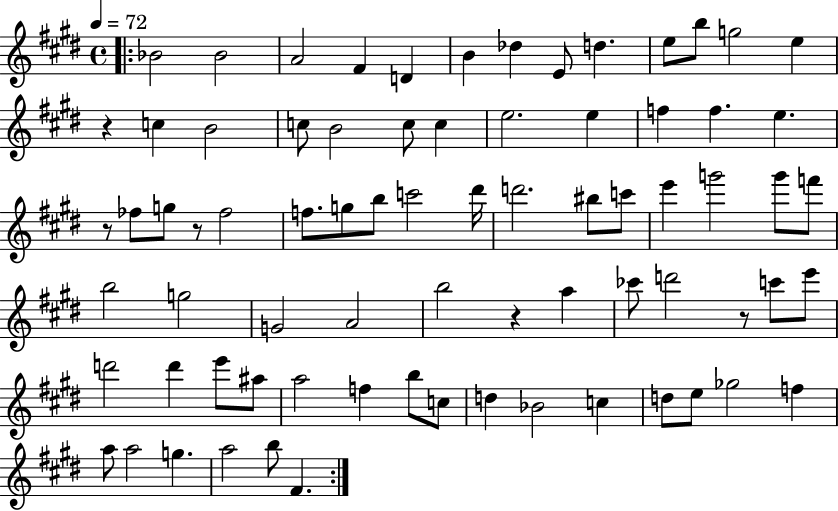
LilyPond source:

{
  \clef treble
  \time 4/4
  \defaultTimeSignature
  \key e \major
  \tempo 4 = 72
  \repeat volta 2 { \bar ".|:" bes'2 bes'2 | a'2 fis'4 d'4 | b'4 des''4 e'8 d''4. | e''8 b''8 g''2 e''4 | \break r4 c''4 b'2 | c''8 b'2 c''8 c''4 | e''2. e''4 | f''4 f''4. e''4. | \break r8 fes''8 g''8 r8 fes''2 | f''8. g''8 b''8 c'''2 dis'''16 | d'''2. bis''8 c'''8 | e'''4 g'''2 g'''8 f'''8 | \break b''2 g''2 | g'2 a'2 | b''2 r4 a''4 | ces'''8 d'''2 r8 c'''8 e'''8 | \break d'''2 d'''4 e'''8 ais''8 | a''2 f''4 b''8 c''8 | d''4 bes'2 c''4 | d''8 e''8 ges''2 f''4 | \break a''8 a''2 g''4. | a''2 b''8 fis'4. | }
}